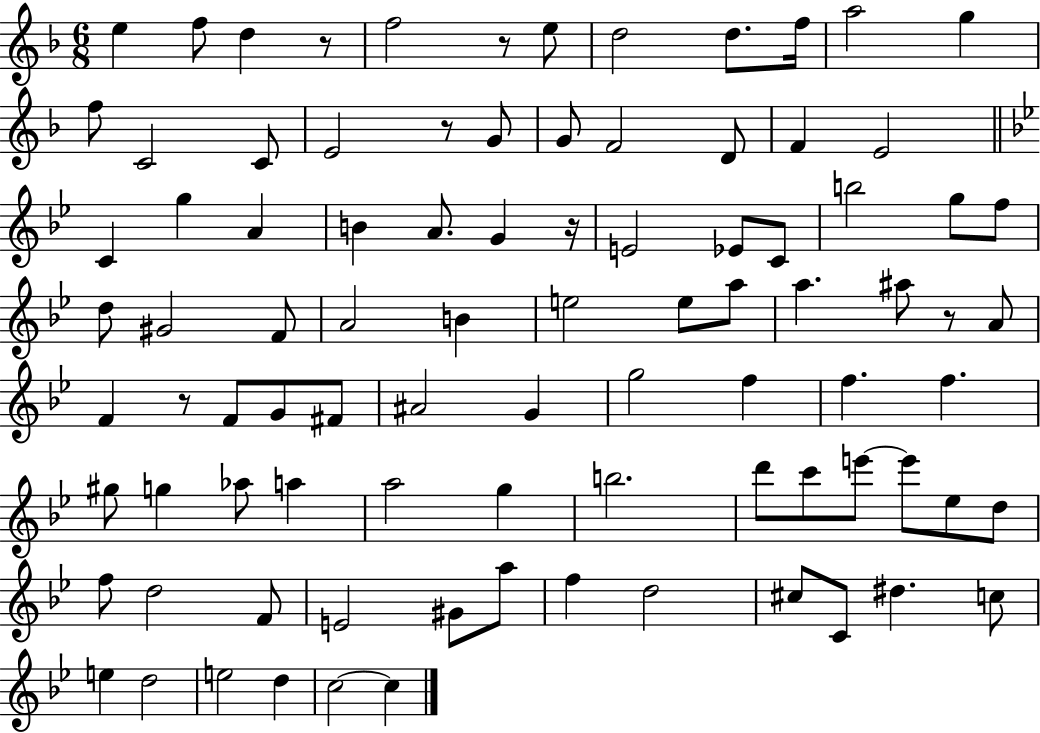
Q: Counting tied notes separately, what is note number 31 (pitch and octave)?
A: G5